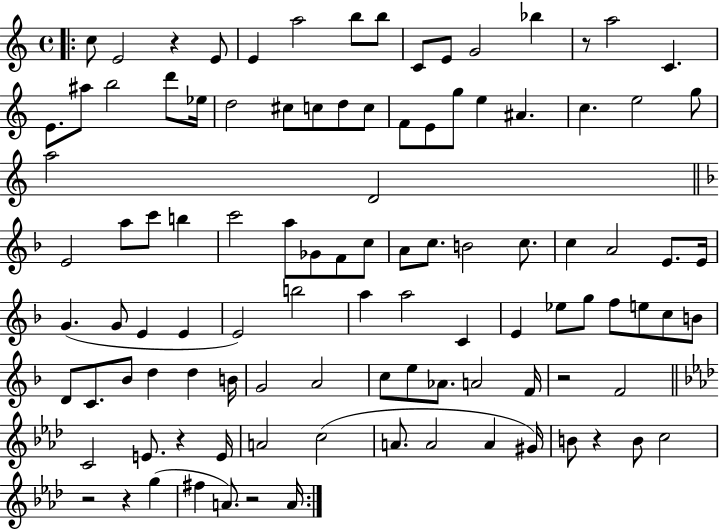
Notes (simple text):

C5/e E4/h R/q E4/e E4/q A5/h B5/e B5/e C4/e E4/e G4/h Bb5/q R/e A5/h C4/q. E4/e. A#5/e B5/h D6/e Eb5/s D5/h C#5/e C5/e D5/e C5/e F4/e E4/e G5/e E5/q A#4/q. C5/q. E5/h G5/e A5/h D4/h E4/h A5/e C6/e B5/q C6/h A5/e Gb4/e F4/e C5/e A4/e C5/e. B4/h C5/e. C5/q A4/h E4/e. E4/s G4/q. G4/e E4/q E4/q E4/h B5/h A5/q A5/h C4/q E4/q Eb5/e G5/e F5/e E5/e C5/e B4/e D4/e C4/e. Bb4/e D5/q D5/q B4/s G4/h A4/h C5/e E5/e Ab4/e. A4/h F4/s R/h F4/h C4/h E4/e. R/q E4/s A4/h C5/h A4/e. A4/h A4/q G#4/s B4/e R/q B4/e C5/h R/h R/q G5/q F#5/q A4/e. R/h A4/s